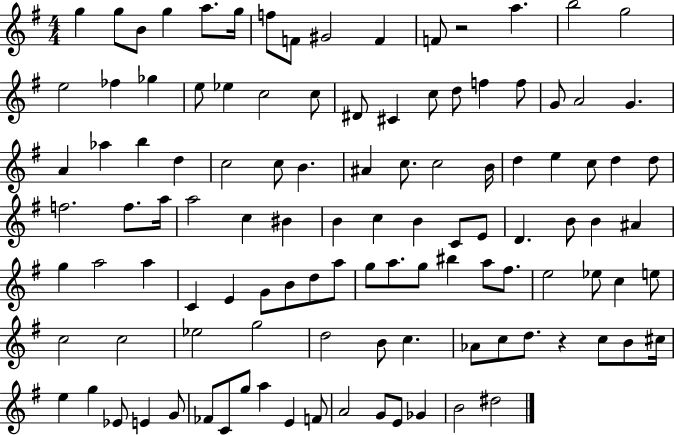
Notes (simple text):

G5/q G5/e B4/e G5/q A5/e. G5/s F5/e F4/e G#4/h F4/q F4/e R/h A5/q. B5/h G5/h E5/h Fb5/q Gb5/q E5/e Eb5/q C5/h C5/e D#4/e C#4/q C5/e D5/e F5/q F5/e G4/e A4/h G4/q. A4/q Ab5/q B5/q D5/q C5/h C5/e B4/q. A#4/q C5/e. C5/h B4/s D5/q E5/q C5/e D5/q D5/e F5/h. F5/e. A5/s A5/h C5/q B#4/q B4/q C5/q B4/q C4/e E4/e D4/q. B4/e B4/q A#4/q G5/q A5/h A5/q C4/q E4/q G4/e B4/e D5/e A5/e G5/e A5/e. G5/e B#5/q A5/e F#5/e. E5/h Eb5/e C5/q E5/e C5/h C5/h Eb5/h G5/h D5/h B4/e C5/q. Ab4/e C5/e D5/e. R/q C5/e B4/e C#5/s E5/q G5/q Eb4/e E4/q G4/e Fb4/e C4/e G5/e A5/q E4/q F4/e A4/h G4/e E4/e Gb4/q B4/h D#5/h